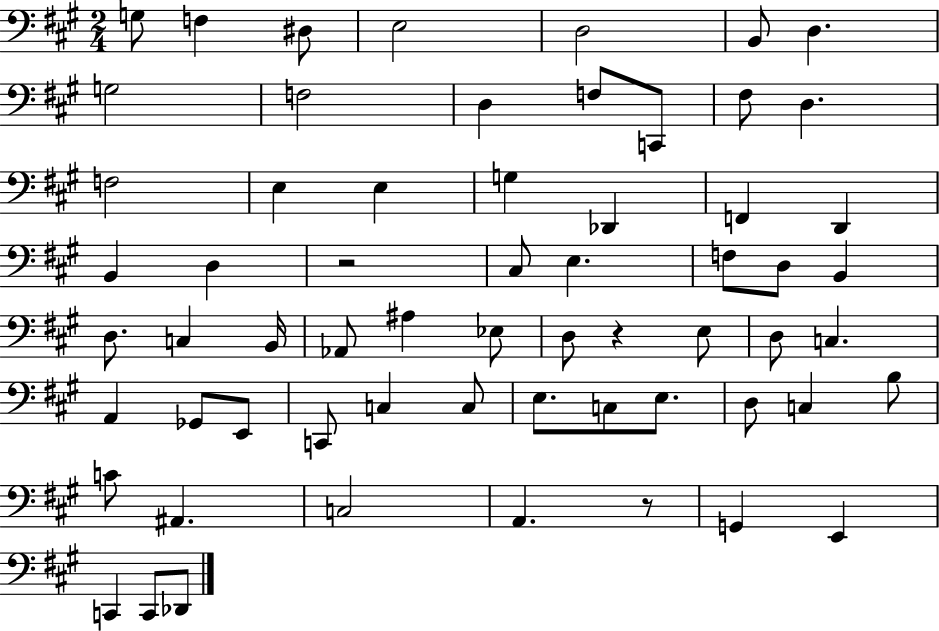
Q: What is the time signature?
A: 2/4